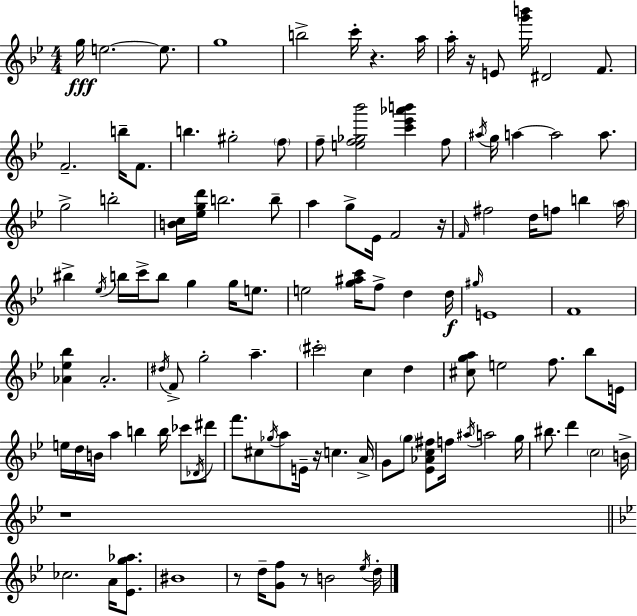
{
  \clef treble
  \numericTimeSignature
  \time 4/4
  \key g \minor
  g''16\fff e''2.~ e''8. | g''1 | b''2-> c'''16-. r4. a''16 | a''16-. r16 e'8 <g''' b'''>16 dis'2 f'8. | \break f'2.-- b''16-- f'8. | b''4. gis''2-. \parenthesize f''8 | f''8-- <e'' f'' ges'' bes'''>2 <c''' ees''' aes''' b'''>4 f''8 | \acciaccatura { ais''16 } g''16 a''4~ a''2 a''8. | \break g''2-> b''2-. | <b' c''>16 <ees'' g'' d'''>16 b''2. b''8-- | a''4 g''8-> ees'16 f'2 r16 | \grace { f'16 } fis''2 d''16 f''8 b''4 \parenthesize a''16 | \break bis''4-> \acciaccatura { ees''16 } b''16 c'''16-> b''8 g''4 g''16 e''8. | e''2 <g'' ais'' c'''>16 f''8-> d''4 d''16\f | \grace { gis''16 } e'1 | f'1 | \break <aes' ees'' bes''>4 aes'2.-. | \acciaccatura { dis''16 } f'8-> g''2-. a''4.-- | \parenthesize cis'''2-. c''4 d''4 | <cis'' g'' a''>8 e''2 f''8. bes''8 e'16 | \break e''16 d''16 b'16 a''4 b''4 b''16 ces'''8 \acciaccatura { des'16 } dis'''8 | f'''8. cis''8 \acciaccatura { ges''16 } a''8 e'16-- r16 c''4. a'16-> | g'8 \parenthesize g''8 <ees' aes' c'' fis''>8 f''16 \acciaccatura { ais''16 } a''2 g''16 | bis''8. d'''4 \parenthesize c''2 b'16-> | \break r1 | \bar "||" \break \key bes \major ces''2. a'16 <ees' g'' aes''>8. | bis'1 | r8 d''16-- <g' f''>8 r8 b'2 \acciaccatura { ees''16 } d''16-. | \bar "|."
}